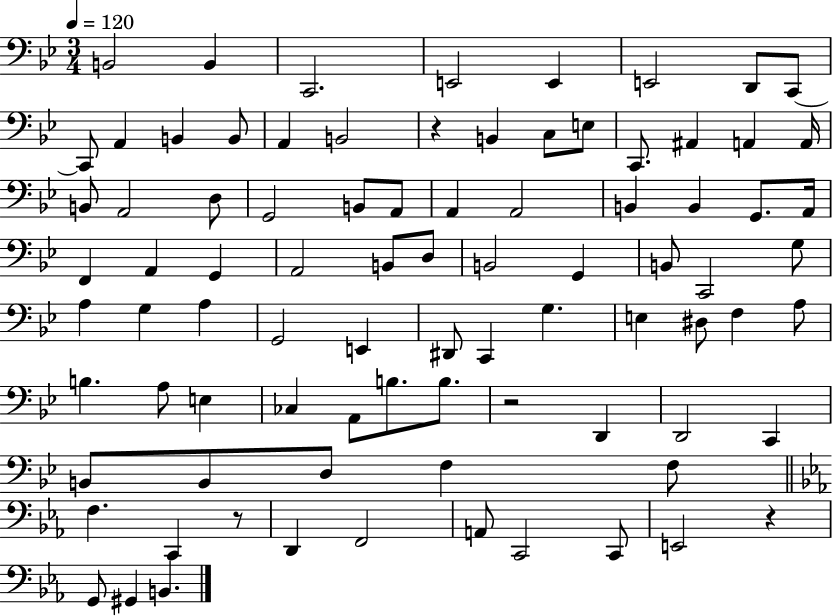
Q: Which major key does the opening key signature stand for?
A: Bb major